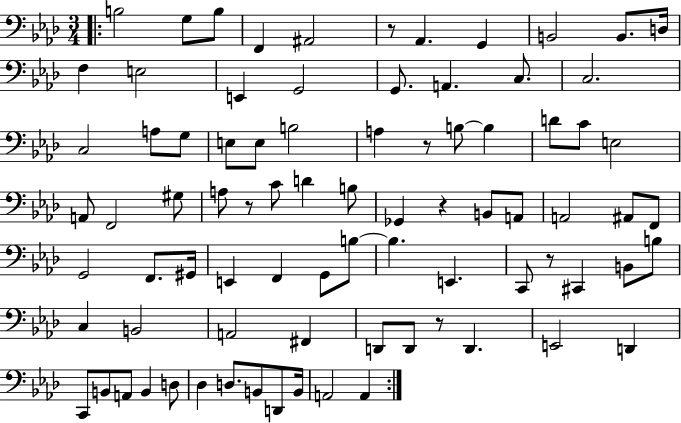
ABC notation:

X:1
T:
M:3/4
L:1/8
K:Ab clef=bass
|: =B,4 G, =B, | F,,2 ^A,,4 | z A,,3 G,,2 | =B,,4 =B,,3/2 =D,/2 |
F,2 =E,4 | =E,,2 G,,4 | G,,3/2 =A,,3 C,3/2 | C,6 |
C,4 =A, G, | =E, =E, =B,4 | =A,2 z =B,- =B,2 | =D C =E,4 |
=A,, F,,4 ^G, | =A, z C =D2 =B, | _G,,2 z2 =B,, =A,, | =A,,4 ^A,, F,, |
G,,4 F,,3/2 ^G,,/2 | =E,,2 F,,2 G,, =B,- | =B,3 =E,,3 | C,, z ^C,,2 =B,, =B, |
C,2 =B,,4 | =A,,4 ^F,,2 | =D,, =D,, z =D,,3 | =E,,4 =D,,2 |
C,, =B,, =A,, =B,,2 =D, | D,2 =D,3/2 =B,, =D,, =B,,/2 | =A,,4 =A,,2 :|